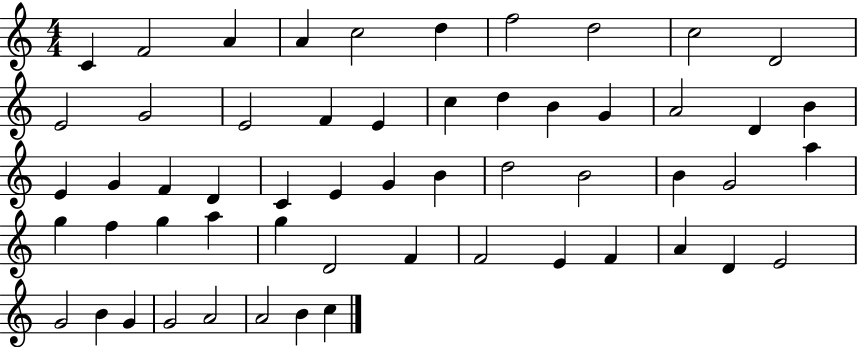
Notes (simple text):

C4/q F4/h A4/q A4/q C5/h D5/q F5/h D5/h C5/h D4/h E4/h G4/h E4/h F4/q E4/q C5/q D5/q B4/q G4/q A4/h D4/q B4/q E4/q G4/q F4/q D4/q C4/q E4/q G4/q B4/q D5/h B4/h B4/q G4/h A5/q G5/q F5/q G5/q A5/q G5/q D4/h F4/q F4/h E4/q F4/q A4/q D4/q E4/h G4/h B4/q G4/q G4/h A4/h A4/h B4/q C5/q